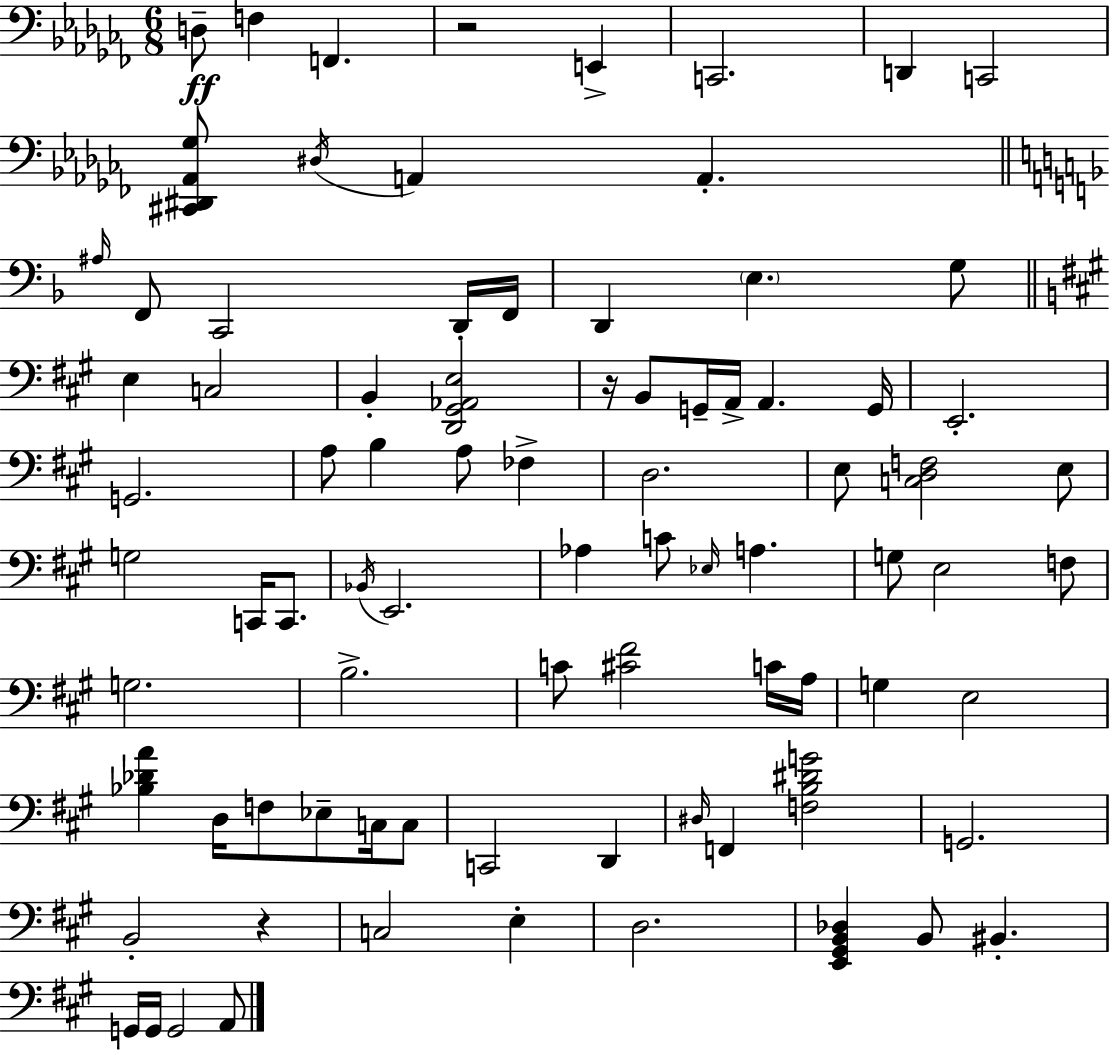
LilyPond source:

{
  \clef bass
  \numericTimeSignature
  \time 6/8
  \key aes \minor
  d8--\ff f4 f,4. | r2 e,4-> | c,2. | d,4 c,2 | \break <cis, dis, aes, ges>8 \acciaccatura { dis16 } a,4 a,4.-. | \bar "||" \break \key f \major \grace { ais16 } f,8 c,2 d,16-. f,16 | d,4 \parenthesize e4. g8 | \bar "||" \break \key a \major e4 c2 | b,4-. <d, gis, aes, e>2 | r16 b,8 g,16-- a,16-> a,4. g,16 | e,2.-. | \break g,2. | a8 b4 a8 fes4-> | d2. | e8 <c d f>2 e8 | \break g2 c,16 c,8. | \acciaccatura { bes,16 } e,2. | aes4 c'8 \grace { ees16 } a4. | g8 e2 f8 | \break g2. | b2.-> | c'8 <cis' fis'>2 c'16 a16 | g4 e2 | \break <bes des' a'>4 d16 f8 ees8-- c16 c8 | c,2 d,4 | \grace { dis16 } f,4 <f b dis' g'>2 | g,2. | \break b,2-. r4 | c2 e4-. | d2. | <e, gis, b, des>4 b,8 bis,4.-. | \break g,16 g,16 g,2 a,8 | \bar "|."
}